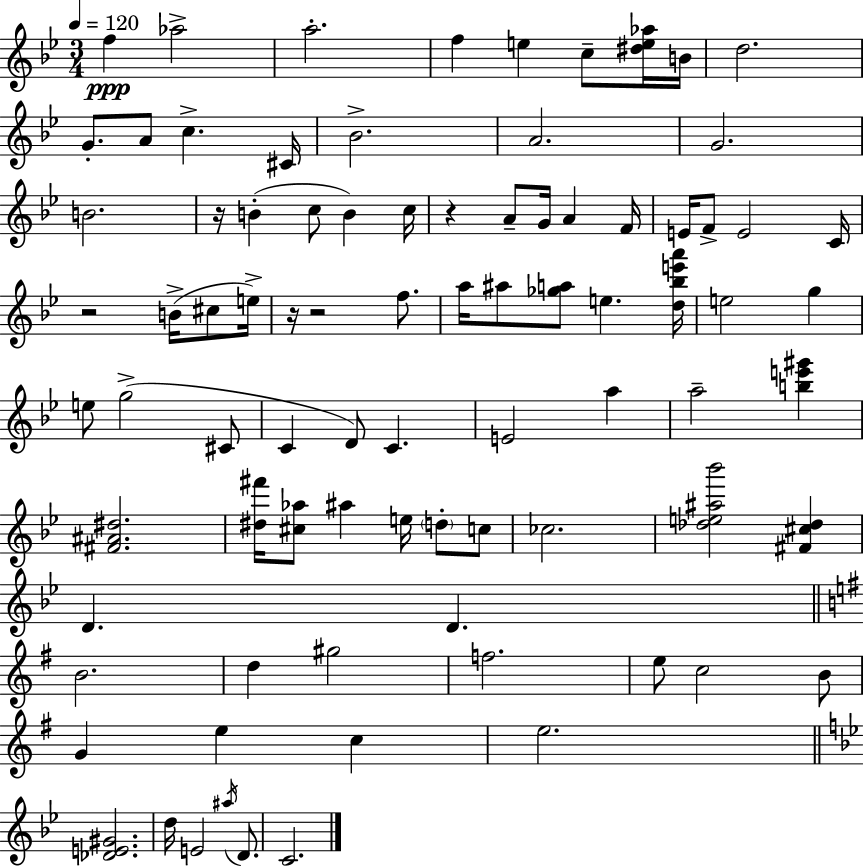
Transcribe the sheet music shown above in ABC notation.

X:1
T:
M:3/4
L:1/8
Q:1/4=120
K:Bb
!ppp!f2 !accent!_a4 | .a6 | f2 =e2 !tenuto!c [^d=e_a]/2 =B/2 | d6 |
.G3/2 A !accent!c3 ^C/2 | !accent!B6 | A6 | G6 |
=B6 | z/2 (.=B2 c =B2) c/2 | z2 !tenuto!A G/2 A2 F/2 | =E/2 !accent!F =E4 C/2 |
z4 (!accent!=B/2 ^c !accent!=e/2) | z/2 z4 f3/2 | a/2 ^a [_g=a] =e3 [db=e'=a']/2 | =e4 g2 |
=e (!accent!g4 ^C | C2 D) C3 | =E4 a2 | !tenuto!a4 [=b=e'^g']2 |
[^F^A^d]6 | [^d^f']/2 [^c_a] ^a2 =e/2 .=d =c | _c6 | [_d=e^ab']4 [^F^c_d]2 |
D3 D3 ||
K:Em
B6 | d2 ^g4 | =f6 | e c4 B |
G2 e2 c2 | e6 ||
K:Gm
[_D=E^G]6 | d/2 =E4 {/^a/2} D3/2 | C6 |]